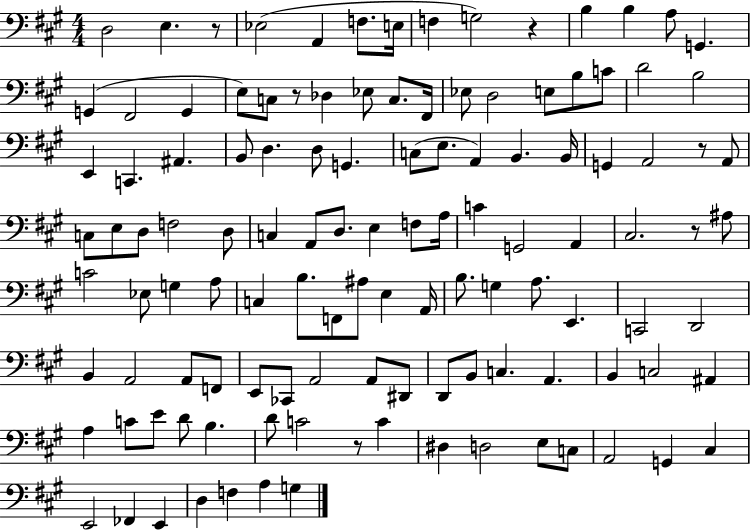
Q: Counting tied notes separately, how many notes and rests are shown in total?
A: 119